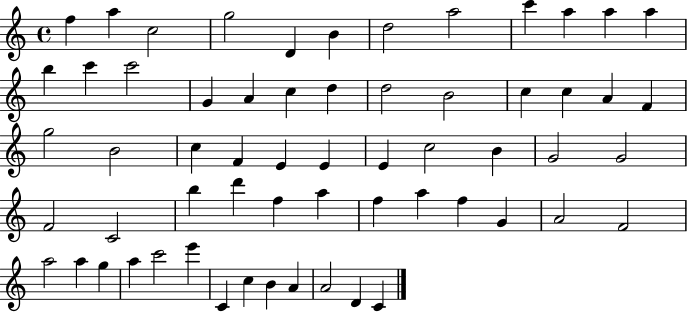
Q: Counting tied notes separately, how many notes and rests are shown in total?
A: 61